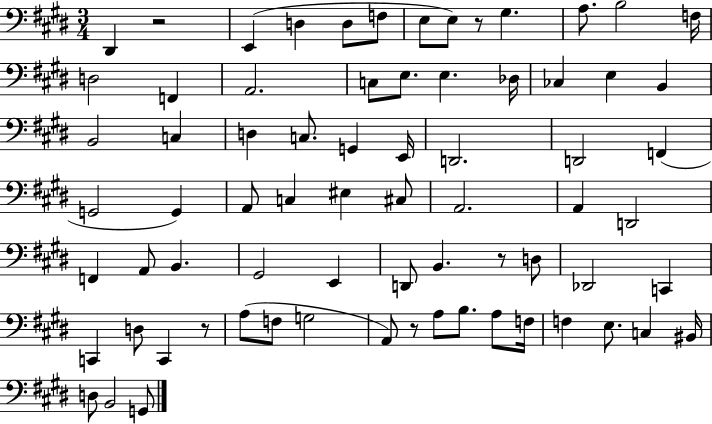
D#2/q R/h E2/q D3/q D3/e F3/e E3/e E3/e R/e G#3/q. A3/e. B3/h F3/s D3/h F2/q A2/h. C3/e E3/e. E3/q. Db3/s Cb3/q E3/q B2/q B2/h C3/q D3/q C3/e. G2/q E2/s D2/h. D2/h F2/q G2/h G2/q A2/e C3/q E#3/q C#3/e A2/h. A2/q D2/h F2/q A2/e B2/q. G#2/h E2/q D2/e B2/q. R/e D3/e Db2/h C2/q C2/q D3/e C2/q R/e A3/e F3/e G3/h A2/e R/e A3/e B3/e. A3/e F3/s F3/q E3/e. C3/q B#2/s D3/e B2/h G2/e